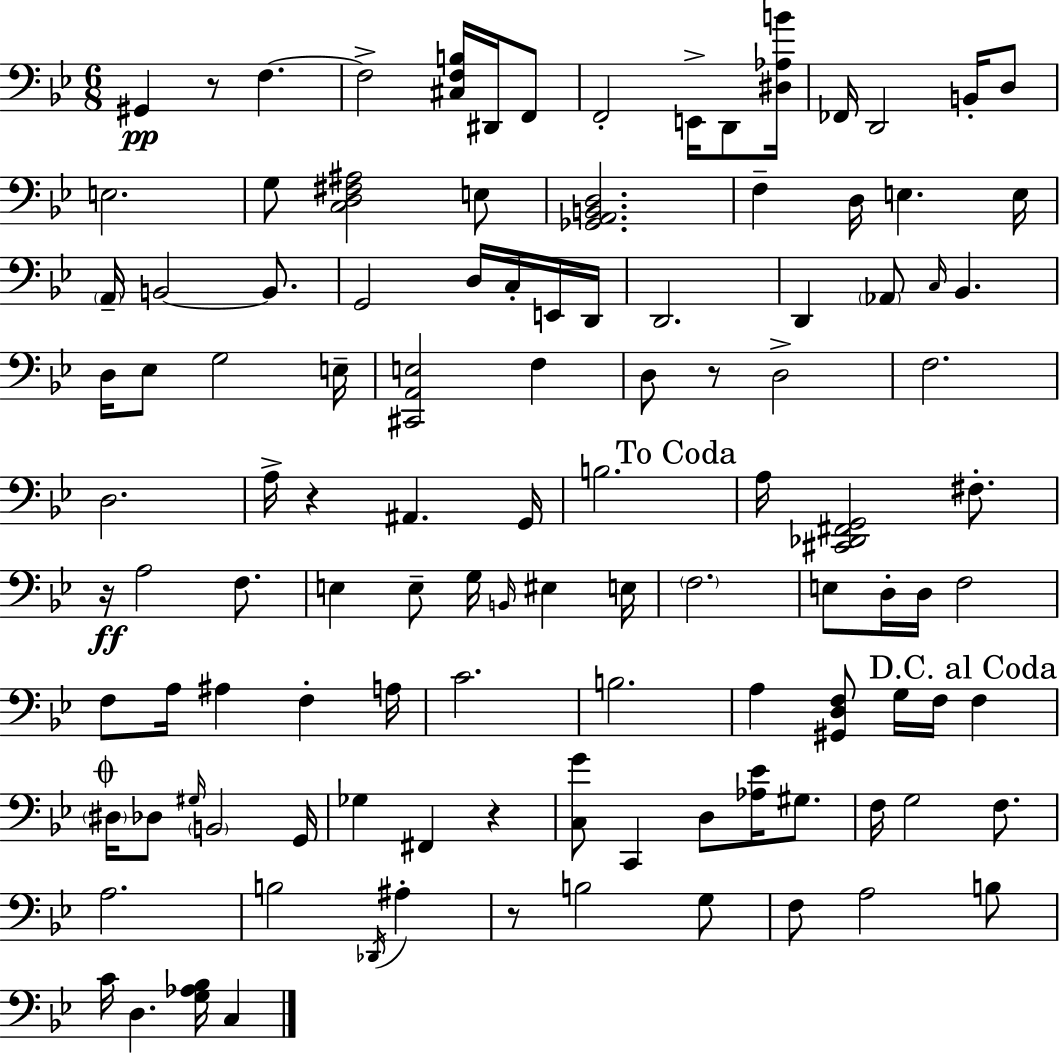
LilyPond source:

{
  \clef bass
  \numericTimeSignature
  \time 6/8
  \key g \minor
  gis,4\pp r8 f4.~ | f2-> <cis f b>16 dis,16 f,8 | f,2-. e,16-> d,8 <dis aes b'>16 | fes,16 d,2 b,16-. d8 | \break e2. | g8 <c d fis ais>2 e8 | <ges, a, b, d>2. | f4-- d16 e4. e16 | \break \parenthesize a,16-- b,2~ b,8. | g,2 d16 c16-. e,16 d,16 | d,2. | d,4 \parenthesize aes,8 \grace { c16 } bes,4. | \break d16 ees8 g2 e16-- | <cis, a, e>2 f4 | d8 r8 d2-> | f2. | \break d2. | a16-> r4 ais,4. g,16 | b2. | \once \override Score.RehearsalMark.break-visibility = #begin-of-line-invisible \once \override Score.RehearsalMark.self-alignment-X = #RIGHT \mark "To Coda" a16 <cis, des, fis, g,>2 fis8.-. | \break r16\ff a2 f8. | e4 e8-- g16 \grace { b,16 } eis4 e16 | \parenthesize f2. | e8 d16-. d16 f2 | \break f8 a16 ais4 f4-. a16 | c'2. | b2. | a4 <gis, d f>8 g16 f16 f4 | \break \once \override Score.RehearsalMark.break-visibility = #begin-of-line-invisible \once \override Score.RehearsalMark.self-alignment-X = #RIGHT \mark "D.C. al Coda" <>^\markup { \musicglyph "scripts.coda" } \parenthesize dis16 des8 \grace { gis16 } \parenthesize b,2 g,16 | ges4 fis,4 r4 | <c g'>8 c,4 d8 <aes ees'>16 gis8. | f16 g2 f8. | \break a2. | b2 \acciaccatura { des,16 } ais4-. | r8 b2 g8 | f8 a2 b8 | \break c'16 d4. <g aes bes>16 c4 | \bar "|."
}